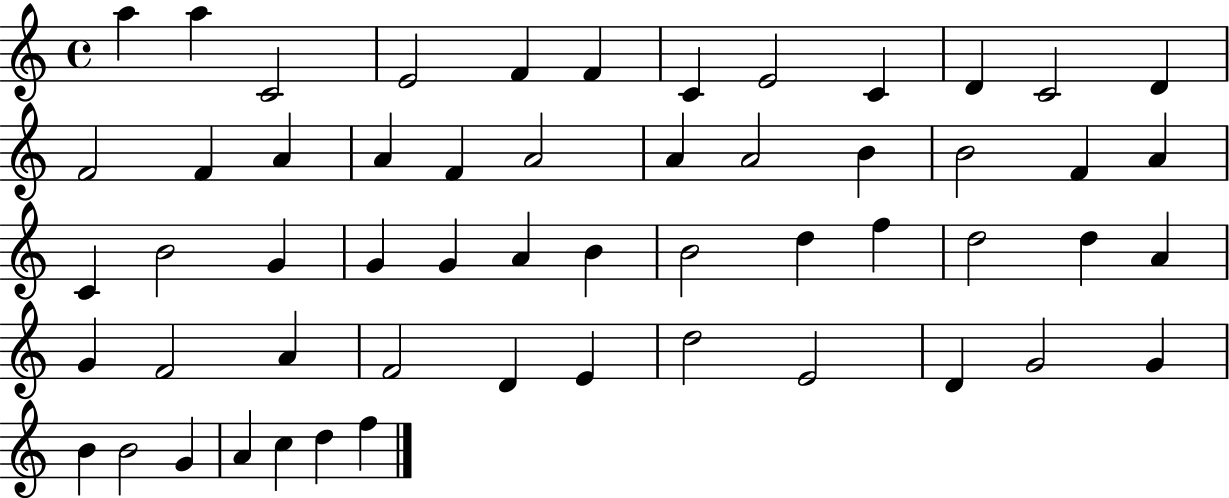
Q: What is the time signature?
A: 4/4